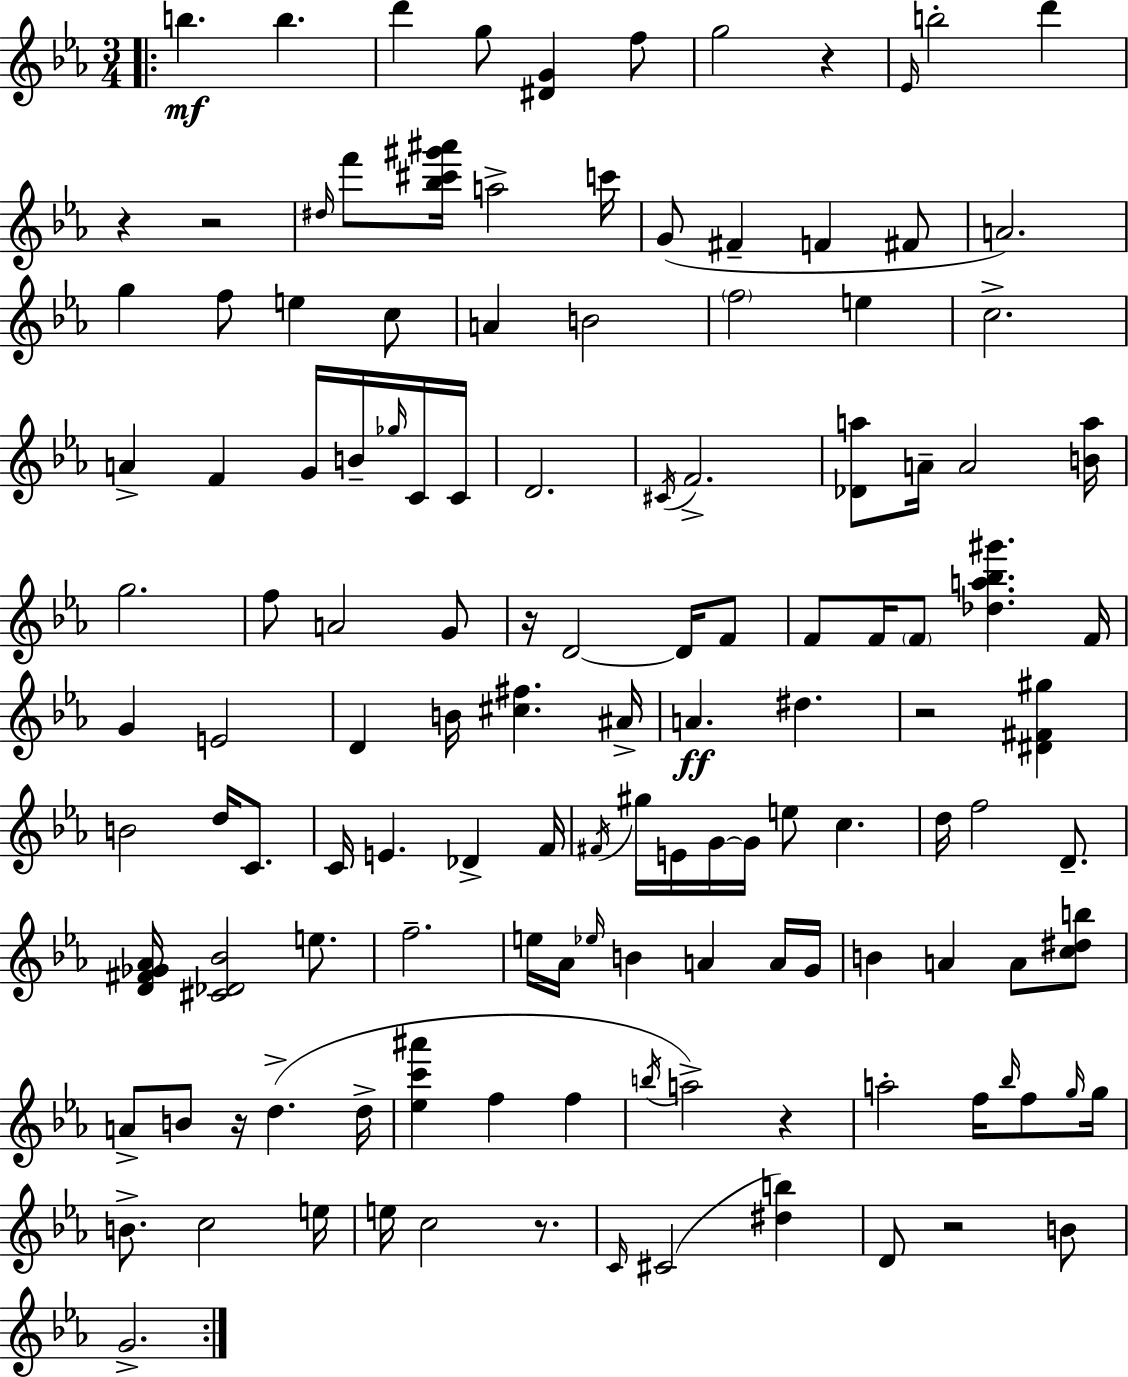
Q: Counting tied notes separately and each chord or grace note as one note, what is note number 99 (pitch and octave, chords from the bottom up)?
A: D5